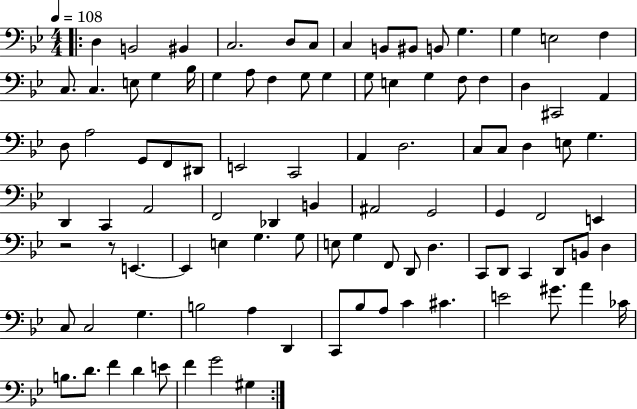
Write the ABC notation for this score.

X:1
T:
M:4/4
L:1/8
Q:1/4=108
K:Bb clef=bass
|: D,2 =B,,4 ^B,,2 | C,6 D, C, | C,2 =B,, ^B,, =B,, G,3 | G,2 =E,4 F,2 |
C,3/2 C,3 =E, G,2 B,/2 | G,2 A, F,2 G, G,2 | G, =E,2 G,2 F, F,2 | D,2 ^C,,4 A,,2 |
D, A,4 G,, F,, ^D,, | =E,,4 C,,4 | A,,2 D,6 | C, C, D,2 =E, G,3 |
D,,2 C,,2 A,,4 | F,,4 _D,,2 =B,,2 | ^A,,4 G,,4 | G,,2 F,,4 =E,,2 |
z4 z =E,,3- | =E,,2 =E,2 G,3 G, | =E, G,2 F,, D,, D,3 | C,, D,, C,,2 D,, =B,, D,2 |
C, C,4 G,3 | =B,4 A,2 D,,2 | C,, B, A, C2 ^C3 | =E4 ^G3/2 A2 _C/2 |
=B,3/2 D3/2 F2 D2 =E | F2 G4 ^G,2 :|